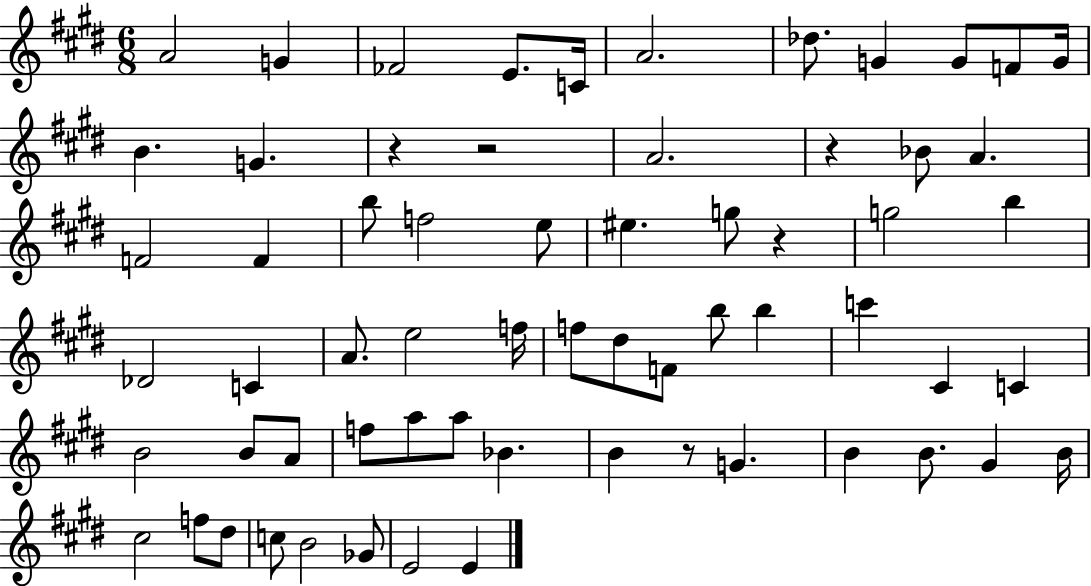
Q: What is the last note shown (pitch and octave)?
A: E4